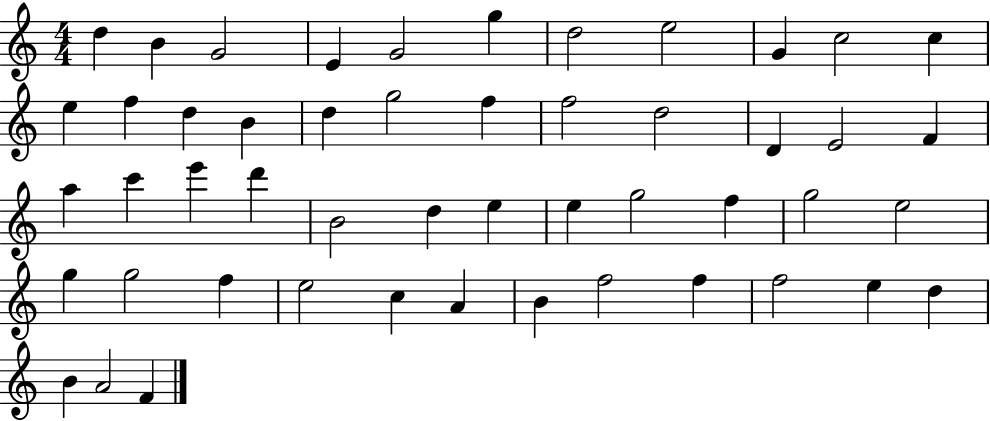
{
  \clef treble
  \numericTimeSignature
  \time 4/4
  \key c \major
  d''4 b'4 g'2 | e'4 g'2 g''4 | d''2 e''2 | g'4 c''2 c''4 | \break e''4 f''4 d''4 b'4 | d''4 g''2 f''4 | f''2 d''2 | d'4 e'2 f'4 | \break a''4 c'''4 e'''4 d'''4 | b'2 d''4 e''4 | e''4 g''2 f''4 | g''2 e''2 | \break g''4 g''2 f''4 | e''2 c''4 a'4 | b'4 f''2 f''4 | f''2 e''4 d''4 | \break b'4 a'2 f'4 | \bar "|."
}